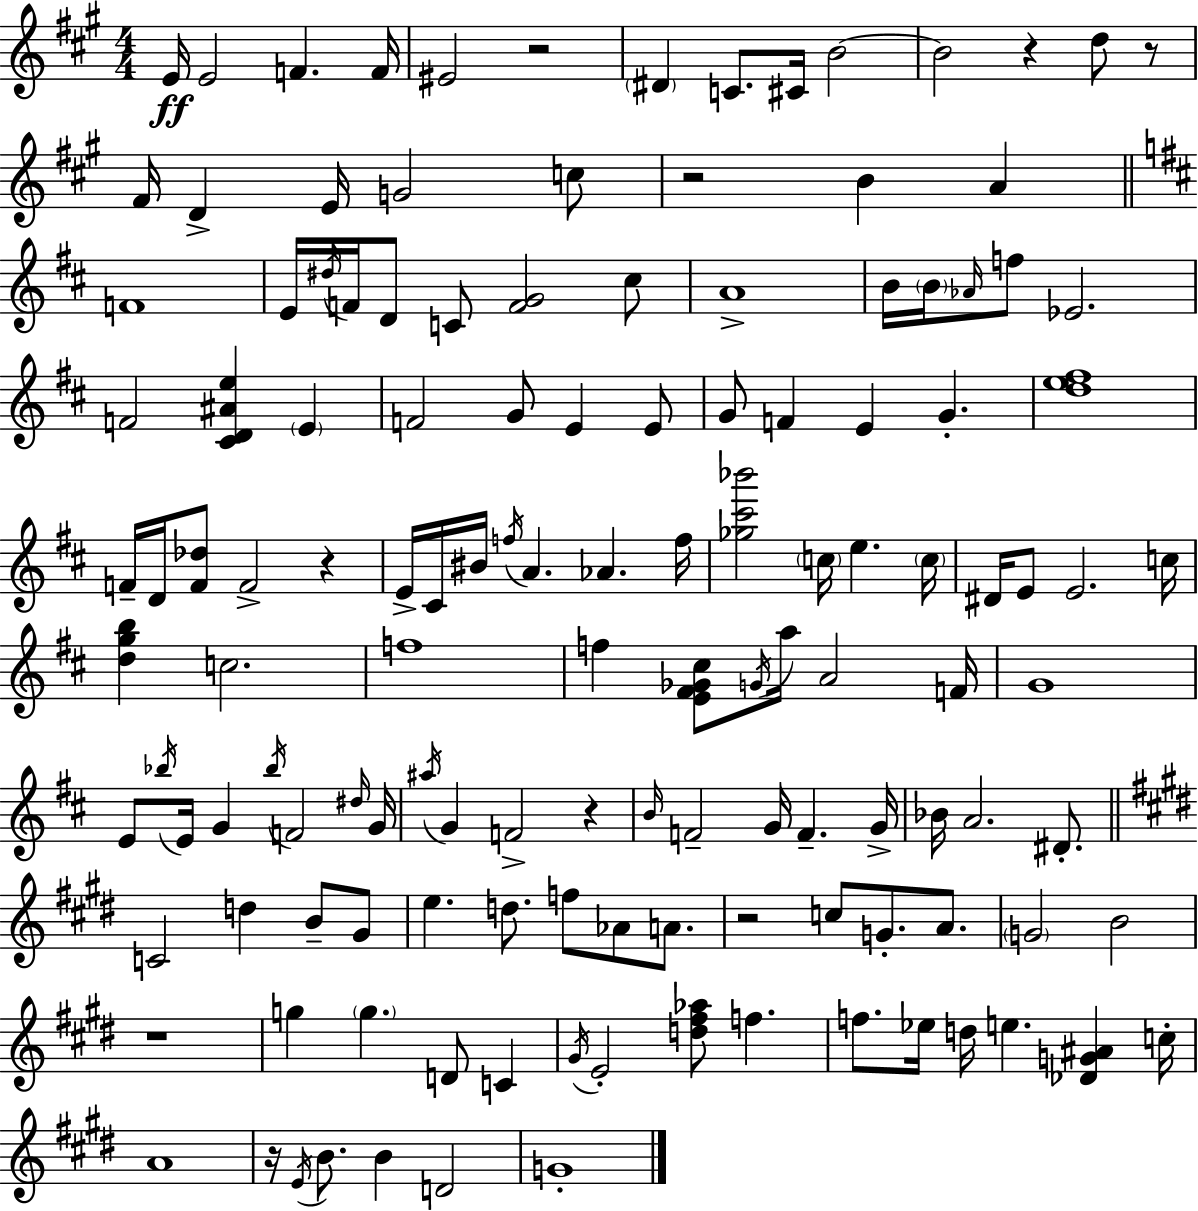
E4/s E4/h F4/q. F4/s E#4/h R/h D#4/q C4/e. C#4/s B4/h B4/h R/q D5/e R/e F#4/s D4/q E4/s G4/h C5/e R/h B4/q A4/q F4/w E4/s {D#5/s} F4/s D4/e C4/e [F4,G4]/h C#5/e A4/w B4/s B4/s {Ab4/s} F5/e Eb4/h. F4/h [C#4,D4,A#4,E5]/q E4/q F4/h G4/e E4/q E4/e G4/e F4/q E4/q G4/q. [D5,E5,F#5]/w F4/s D4/s [F4,Db5]/e F4/h R/q E4/s C#4/s B#4/s {F5/s} A4/q. Ab4/q. F5/s [Gb5,C#6,Bb6]/h C5/s E5/q. C5/s D#4/s E4/e E4/h. C5/s [D5,G5,B5]/q C5/h. F5/w F5/q [E4,F#4,Gb4,C#5]/e {G4/s} A5/s A4/h F4/s G4/w E4/e {Bb5/s} E4/s G4/q {Bb5/s} F4/h {D#5/s} G4/s {A#5/s} G4/q F4/h R/q {B4/s} F4/h G4/s F4/q. G4/s Bb4/s A4/h. D#4/e. C4/h D5/q B4/e G#4/e E5/q. D5/e. F5/e Ab4/e A4/e. R/h C5/e G4/e. A4/e. G4/h B4/h R/w G5/q G5/q. D4/e C4/q {G#4/s} E4/h [D5,F#5,Ab5]/e F5/q. F5/e. Eb5/s D5/s E5/q. [Db4,G4,A#4]/q C5/s A4/w R/s {E4/s} B4/e. B4/q D4/h G4/w